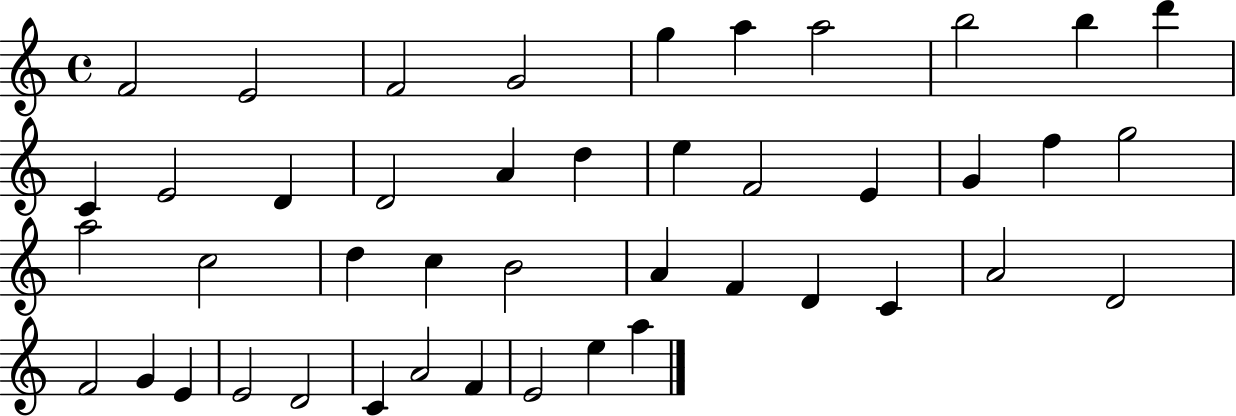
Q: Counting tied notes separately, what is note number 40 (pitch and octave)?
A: A4